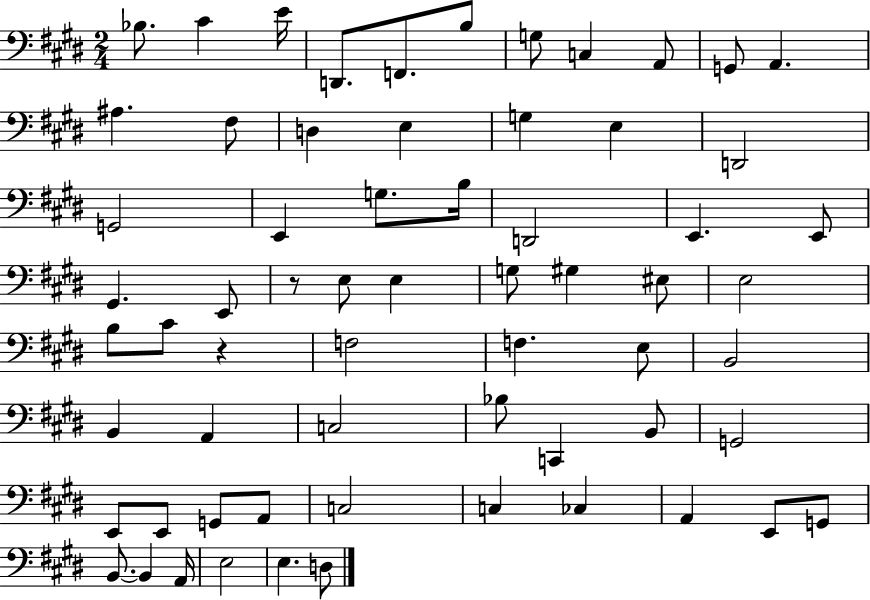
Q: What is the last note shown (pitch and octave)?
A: D3